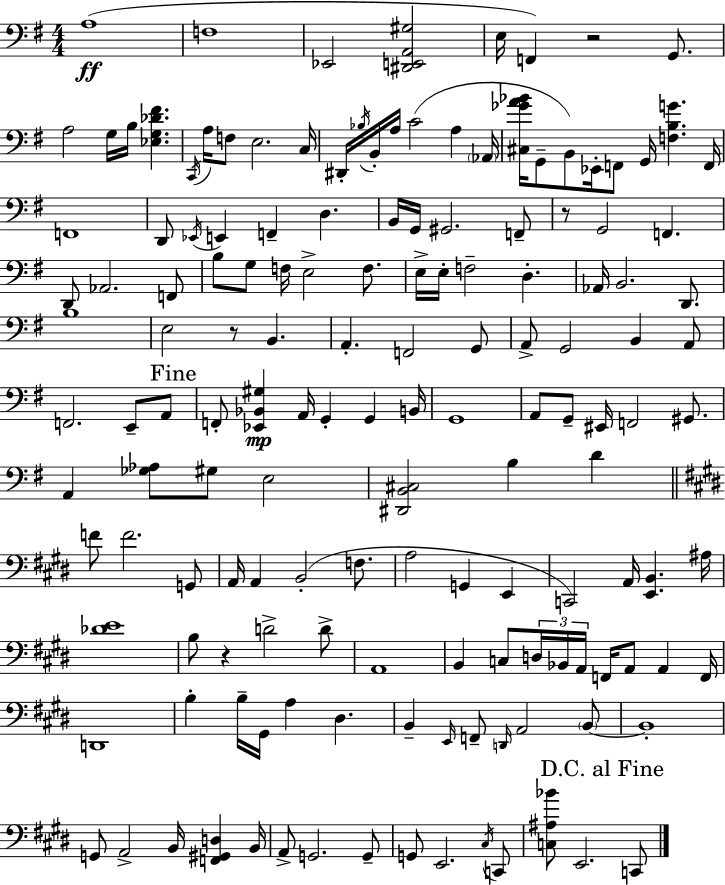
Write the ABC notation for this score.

X:1
T:
M:4/4
L:1/8
K:G clef=bass
(!ff!A,8 | =F,8 | _E,,4 [^D,,=E,,A,,^G,]4 | E,/2 =F,,2) z4 G,,3/2 |
A,4 G,/2 B,/2 [_E,G,_DF]3 | {/C,,/2} A,/2 =F, E,6 C,/2 | .^D,,/2 {/_B,/2} .=B,,/2 A,/2 (C4 A,2 _A,,/2 | [^C,_GA_B]/2 !tenuto!=G,, =B,,) ._E,,/2 =F,, =G,,/2 [=F,=B,=G]3 =F,,/2 |
=F,,8 | D,, {/_E,,/2} =E,,2 !tenuto!=F,,2 D,3 | B,,/2 G,,/2 ^G,,6 !tenuto!=F,, | z G,,4 =F,,3 |
D,, _A,,6 =F,, | B, G, =F,/2 !accent!E,4 =F,3/2 | !accent!E,/2 .E,/2 !tenuto!=F,4 .D,3 | _A,,/2 B,,6 D,,3/2 |
B,8 | E,4 z B,,3 | .A,,3 =F,,4 G,, | !accent!A,, G,,4 B,,2 A,, |
=F,,6 !tenuto!E,, A,, "^Fine"| .=F,, !mp![_E,,_B,,^G,]2 A,,/2 .=G,,2 =G,,2 =B,,/2 | G,,8 | A,, !tenuto!G,, ^E,,/2 =F,,4 ^G,,3/2 |
A,,2 [_G,_A,] ^G, E,4 | [^D,,B,,^C,]4 B,2 =D2 ||
K:E clef=bass
=F =F6 =G,, | A,,/2 A,,2 (.B,,4 =F,3/2 | A,4 =G,,2 E,,2 | =C,,4) A,,/2 [E,,B,,]3 ^A,/2 |
[_DE]8 | B, z2 !accent!=D4 !accent!=D | A,,8 | B,,2 =C, (3=D,/2 _B,,/2 A,,/2 =F,,/2 A,, A,,2 =F,,/2 |
=D,,8 | .B,2 !tenuto!B,/2 G,,/2 A,2 D,3 | !tenuto!B,,2 {E,,/2} !tenuto!=F,, {=D,,/2} A,,4 B,,- | .B,,8 |
=G,, !accent!A,,4 B,,/2 [=F,,^G,,=D,]2 B,,/2 | !accent!A,, =G,,6 !tenuto!=G,, | =G,, E,,6 {/C,/2} =C,, | [=C,^A,_B] E,,6 =C,, "^D.C. al Fine"|]